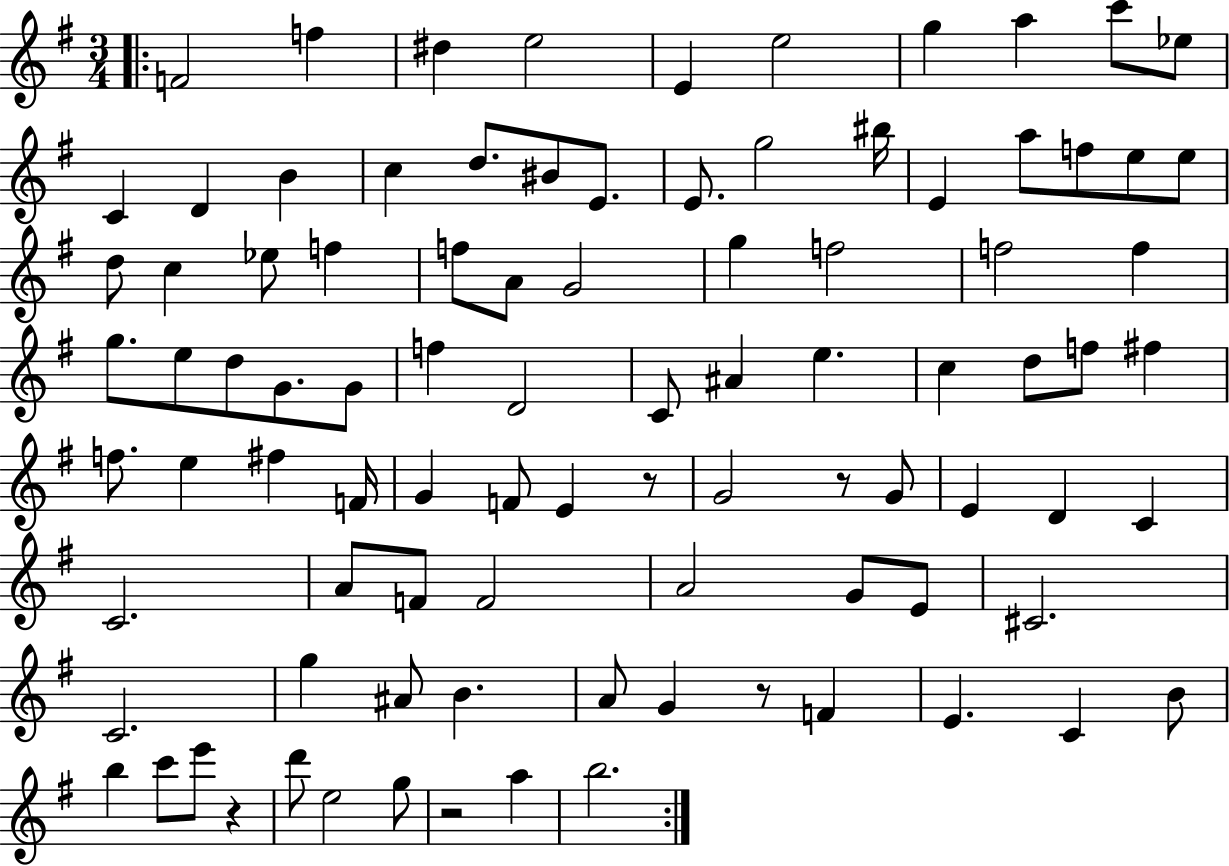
{
  \clef treble
  \numericTimeSignature
  \time 3/4
  \key g \major
  \repeat volta 2 { \bar ".|:" f'2 f''4 | dis''4 e''2 | e'4 e''2 | g''4 a''4 c'''8 ees''8 | \break c'4 d'4 b'4 | c''4 d''8. bis'8 e'8. | e'8. g''2 bis''16 | e'4 a''8 f''8 e''8 e''8 | \break d''8 c''4 ees''8 f''4 | f''8 a'8 g'2 | g''4 f''2 | f''2 f''4 | \break g''8. e''8 d''8 g'8. g'8 | f''4 d'2 | c'8 ais'4 e''4. | c''4 d''8 f''8 fis''4 | \break f''8. e''4 fis''4 f'16 | g'4 f'8 e'4 r8 | g'2 r8 g'8 | e'4 d'4 c'4 | \break c'2. | a'8 f'8 f'2 | a'2 g'8 e'8 | cis'2. | \break c'2. | g''4 ais'8 b'4. | a'8 g'4 r8 f'4 | e'4. c'4 b'8 | \break b''4 c'''8 e'''8 r4 | d'''8 e''2 g''8 | r2 a''4 | b''2. | \break }
}